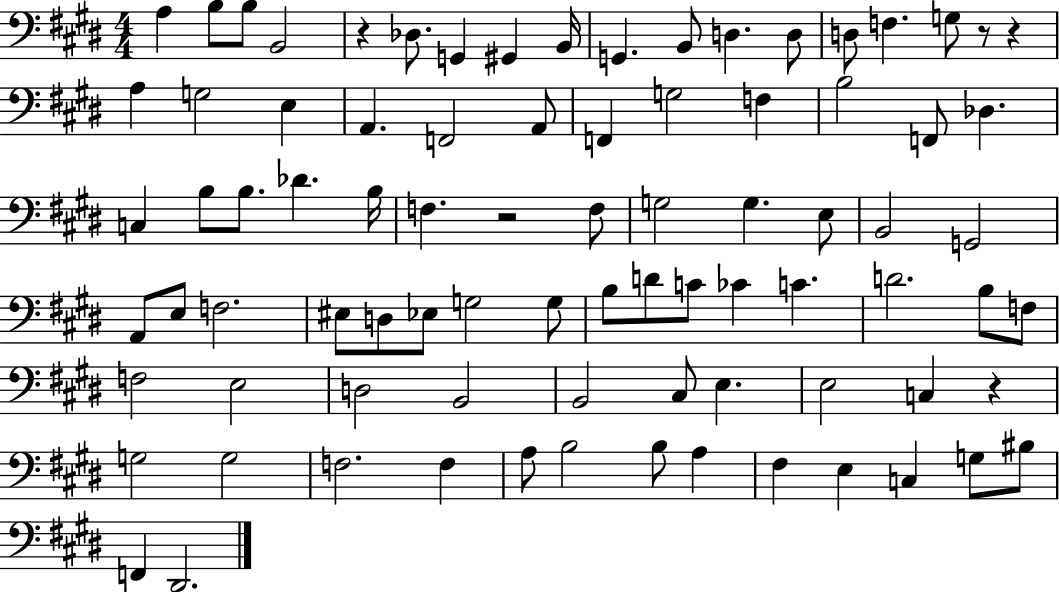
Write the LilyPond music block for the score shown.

{
  \clef bass
  \numericTimeSignature
  \time 4/4
  \key e \major
  a4 b8 b8 b,2 | r4 des8. g,4 gis,4 b,16 | g,4. b,8 d4. d8 | d8 f4. g8 r8 r4 | \break a4 g2 e4 | a,4. f,2 a,8 | f,4 g2 f4 | b2 f,8 des4. | \break c4 b8 b8. des'4. b16 | f4. r2 f8 | g2 g4. e8 | b,2 g,2 | \break a,8 e8 f2. | eis8 d8 ees8 g2 g8 | b8 d'8 c'8 ces'4 c'4. | d'2. b8 f8 | \break f2 e2 | d2 b,2 | b,2 cis8 e4. | e2 c4 r4 | \break g2 g2 | f2. f4 | a8 b2 b8 a4 | fis4 e4 c4 g8 bis8 | \break f,4 dis,2. | \bar "|."
}